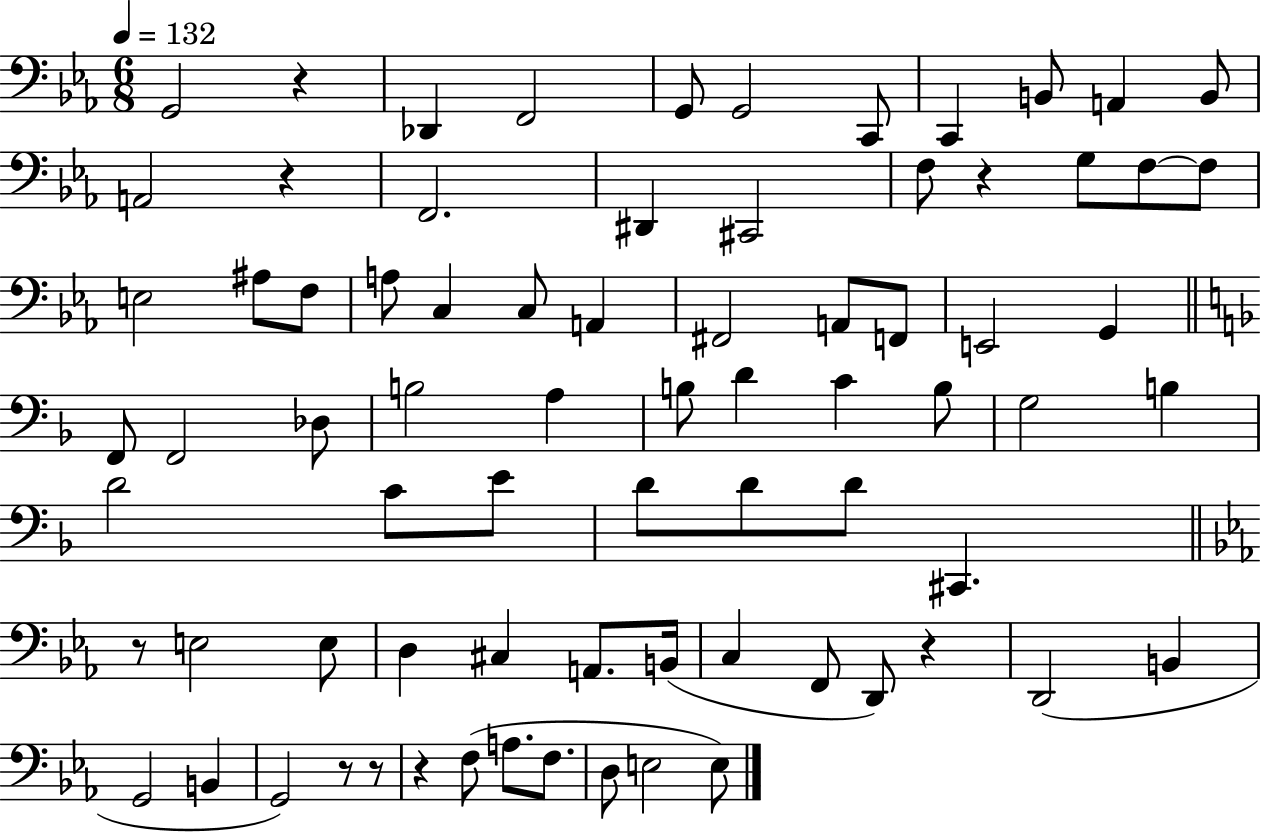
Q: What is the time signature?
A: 6/8